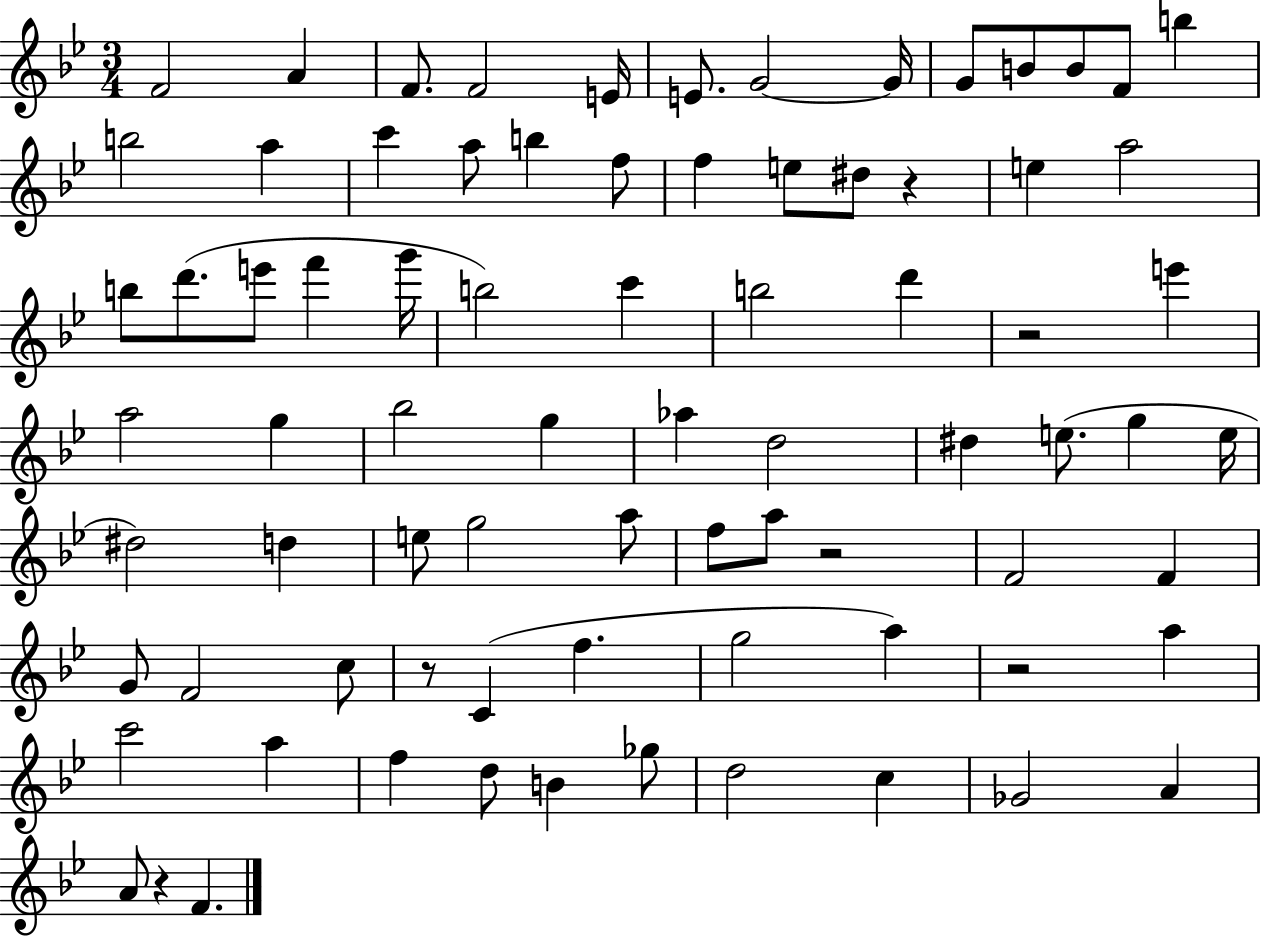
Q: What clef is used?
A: treble